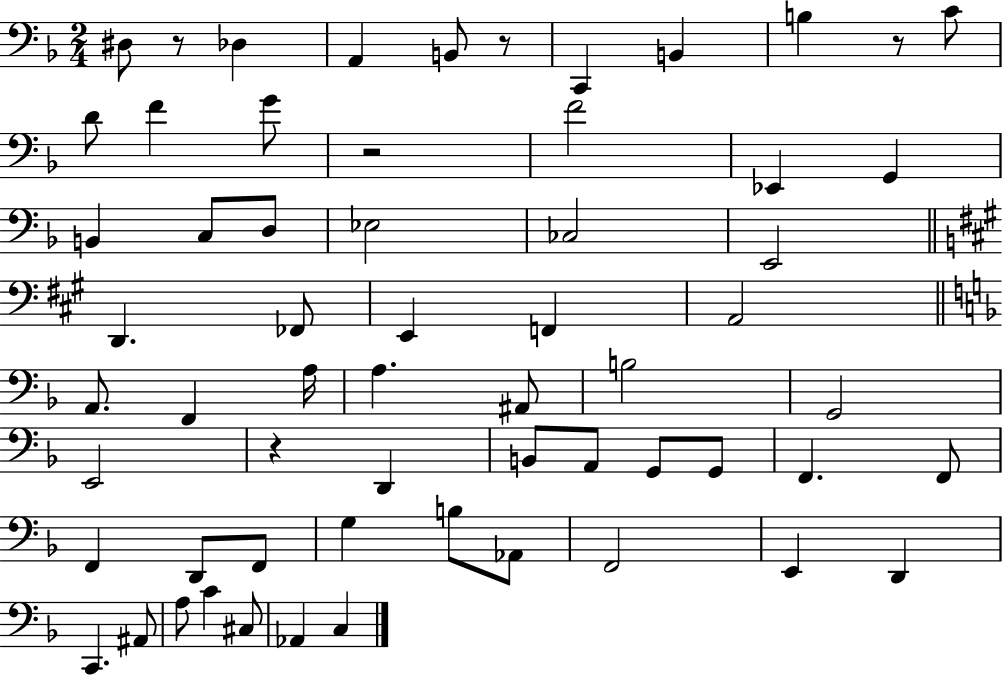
D#3/e R/e Db3/q A2/q B2/e R/e C2/q B2/q B3/q R/e C4/e D4/e F4/q G4/e R/h F4/h Eb2/q G2/q B2/q C3/e D3/e Eb3/h Cb3/h E2/h D2/q. Fb2/e E2/q F2/q A2/h A2/e. F2/q A3/s A3/q. A#2/e B3/h G2/h E2/h R/q D2/q B2/e A2/e G2/e G2/e F2/q. F2/e F2/q D2/e F2/e G3/q B3/e Ab2/e F2/h E2/q D2/q C2/q. A#2/e A3/e C4/q C#3/e Ab2/q C3/q